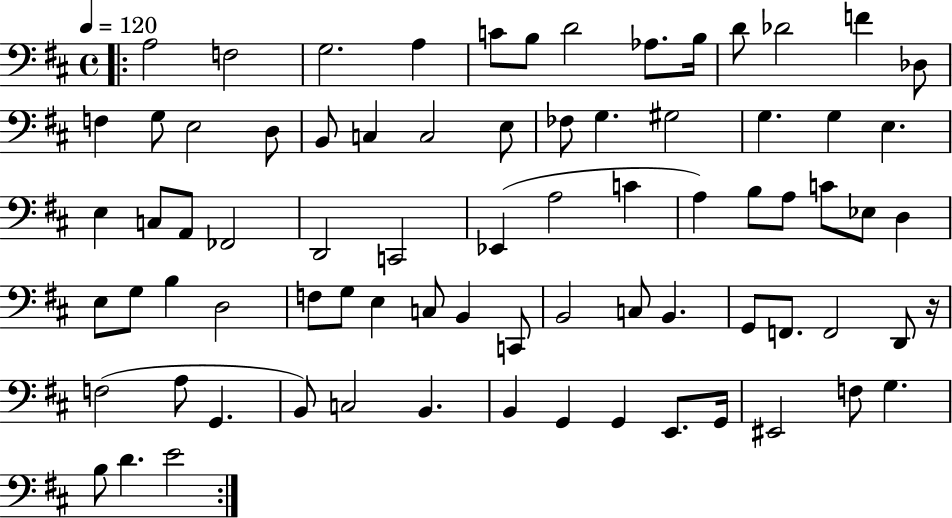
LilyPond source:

{
  \clef bass
  \time 4/4
  \defaultTimeSignature
  \key d \major
  \tempo 4 = 120
  \repeat volta 2 { \bar ".|:" a2 f2 | g2. a4 | c'8 b8 d'2 aes8. b16 | d'8 des'2 f'4 des8 | \break f4 g8 e2 d8 | b,8 c4 c2 e8 | fes8 g4. gis2 | g4. g4 e4. | \break e4 c8 a,8 fes,2 | d,2 c,2 | ees,4( a2 c'4 | a4) b8 a8 c'8 ees8 d4 | \break e8 g8 b4 d2 | f8 g8 e4 c8 b,4 c,8 | b,2 c8 b,4. | g,8 f,8. f,2 d,8 r16 | \break f2( a8 g,4. | b,8) c2 b,4. | b,4 g,4 g,4 e,8. g,16 | eis,2 f8 g4. | \break b8 d'4. e'2 | }
}